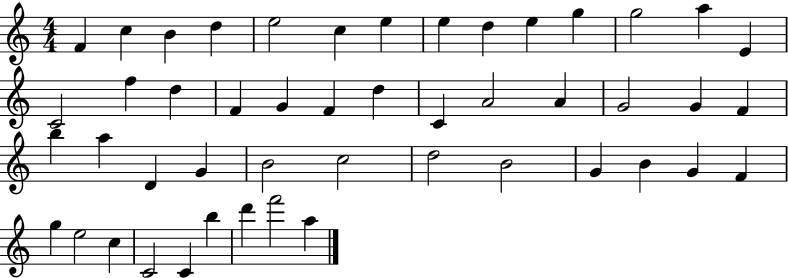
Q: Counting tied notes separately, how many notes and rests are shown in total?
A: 48